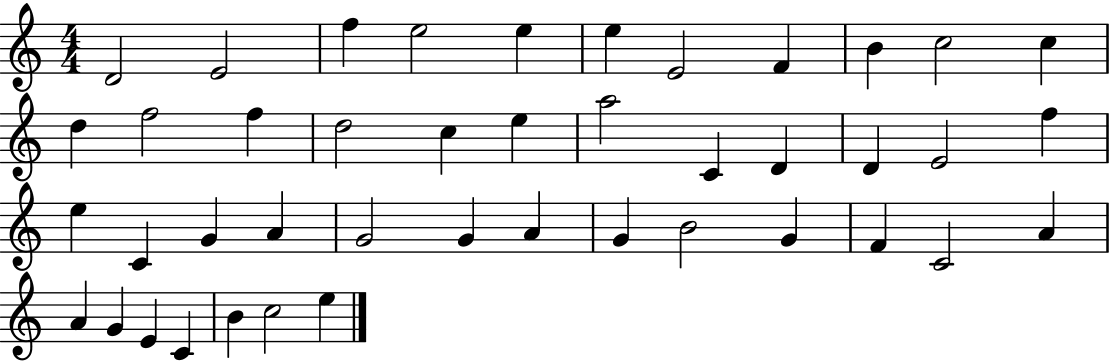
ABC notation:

X:1
T:
M:4/4
L:1/8
K:C
D4 E4 | f2 e4 e2 | e2 E4 F2 | B2 c4 c2 |
d2 f4 f2 | d4 c2 e2 | a4 C2 D2 | D2 E4 f2 |
e2 C2 G2 A2 | G4 G2 A2 | G2 B4 G2 | F2 C4 A2 |
A2 G2 E2 C2 | B2 c4 e2 |]